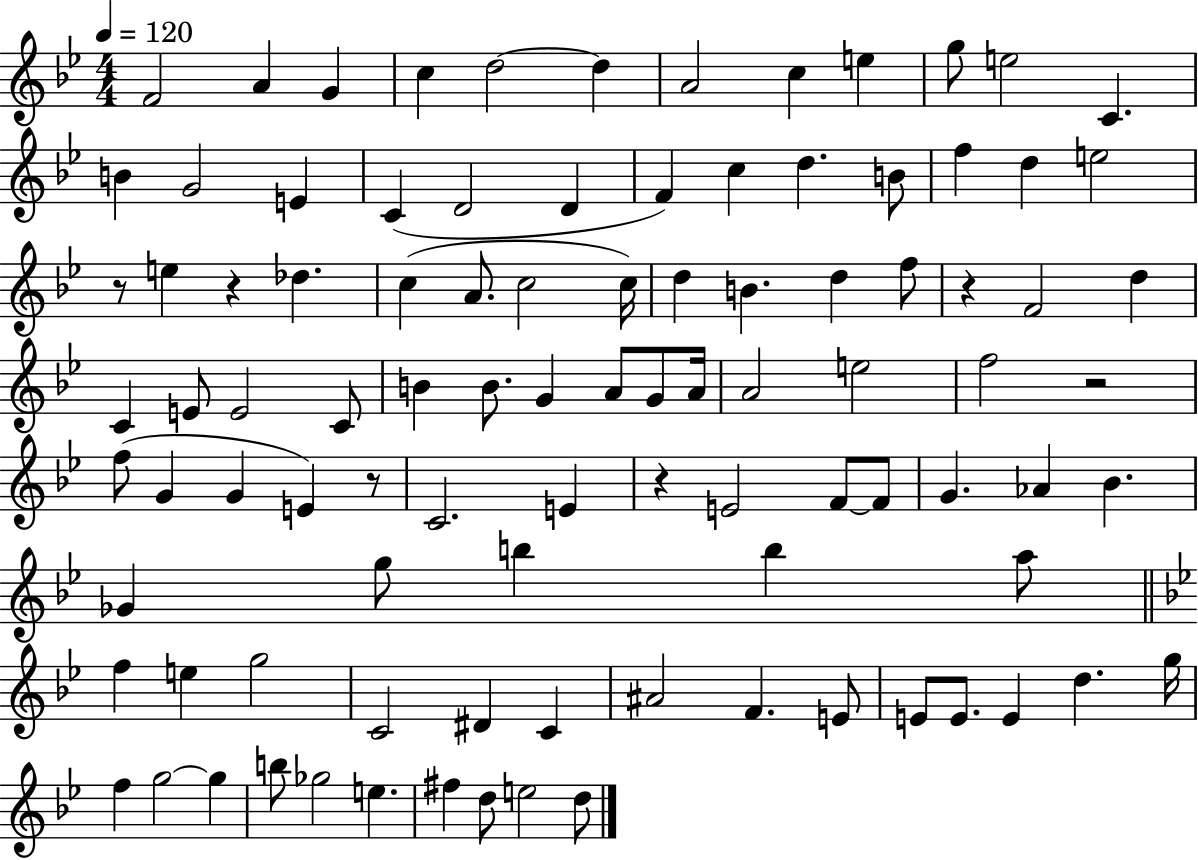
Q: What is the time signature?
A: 4/4